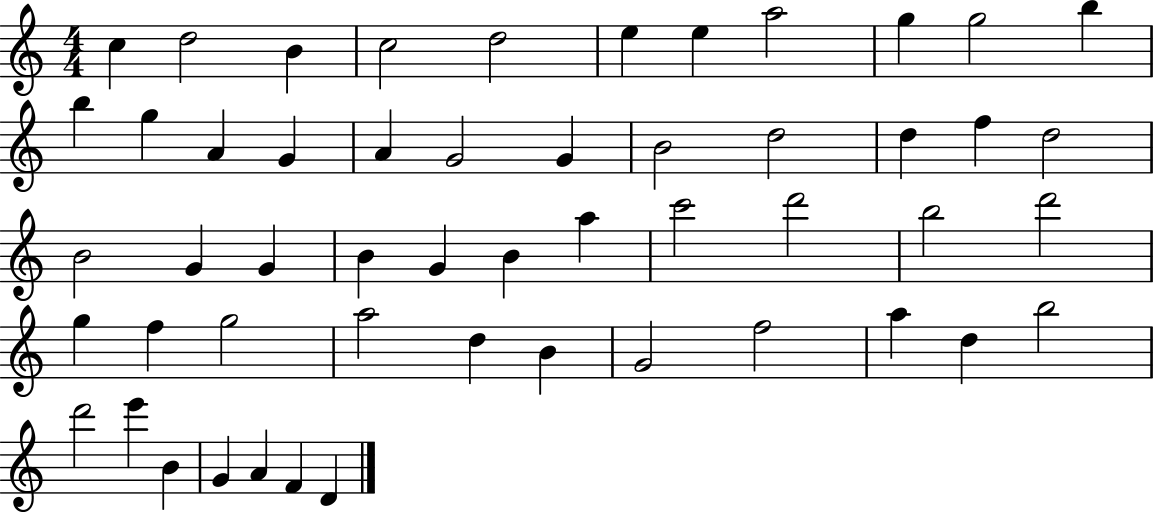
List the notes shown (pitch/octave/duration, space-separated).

C5/q D5/h B4/q C5/h D5/h E5/q E5/q A5/h G5/q G5/h B5/q B5/q G5/q A4/q G4/q A4/q G4/h G4/q B4/h D5/h D5/q F5/q D5/h B4/h G4/q G4/q B4/q G4/q B4/q A5/q C6/h D6/h B5/h D6/h G5/q F5/q G5/h A5/h D5/q B4/q G4/h F5/h A5/q D5/q B5/h D6/h E6/q B4/q G4/q A4/q F4/q D4/q